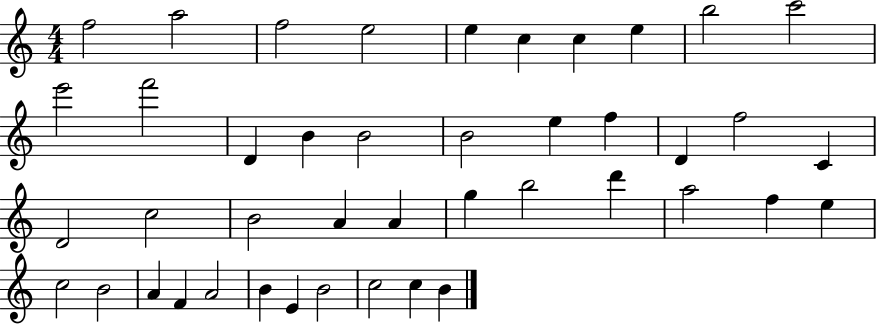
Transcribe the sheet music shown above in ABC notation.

X:1
T:
M:4/4
L:1/8
K:C
f4 a4 | f4 e4 | e2 c2 c2 e2 | b4 c'4 |
e'4 f'4 | D2 B2 B4 | B4 e2 f2 | D2 f4 C2 |
D4 c4 | B4 A2 A2 | g2 b4 d'2 | a4 f2 e2 |
c4 B4 | A2 F2 A4 | B2 E2 B4 | c4 c2 B2 |]